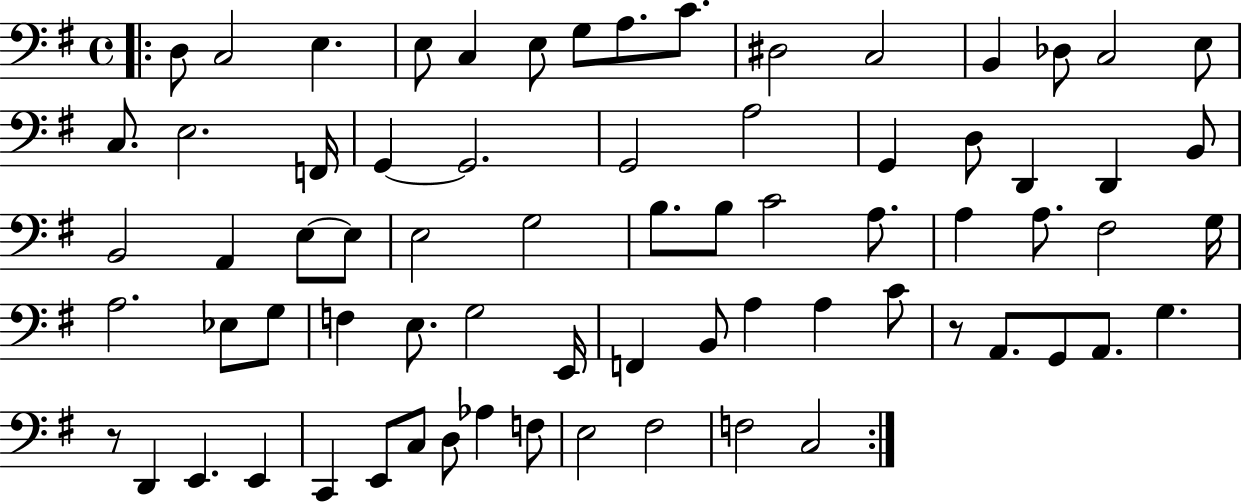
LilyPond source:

{
  \clef bass
  \time 4/4
  \defaultTimeSignature
  \key g \major
  \repeat volta 2 { \bar ".|:" d8 c2 e4. | e8 c4 e8 g8 a8. c'8. | dis2 c2 | b,4 des8 c2 e8 | \break c8. e2. f,16 | g,4~ g,2. | g,2 a2 | g,4 d8 d,4 d,4 b,8 | \break b,2 a,4 e8~ e8 | e2 g2 | b8. b8 c'2 a8. | a4 a8. fis2 g16 | \break a2. ees8 g8 | f4 e8. g2 e,16 | f,4 b,8 a4 a4 c'8 | r8 a,8. g,8 a,8. g4. | \break r8 d,4 e,4. e,4 | c,4 e,8 c8 d8 aes4 f8 | e2 fis2 | f2 c2 | \break }
}